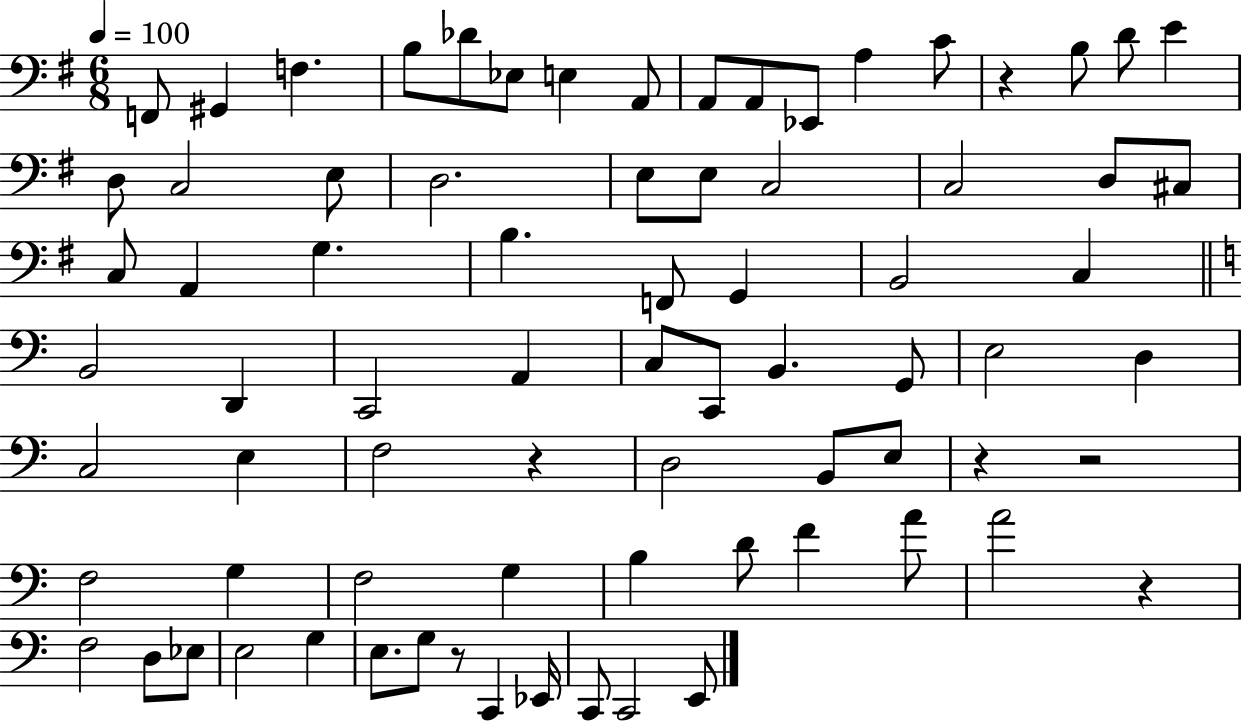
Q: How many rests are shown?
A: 6